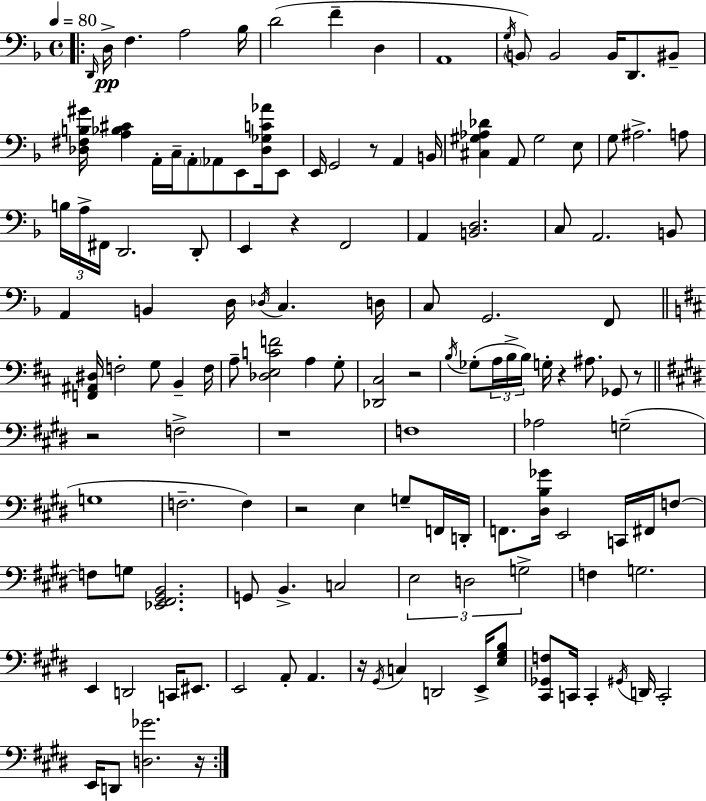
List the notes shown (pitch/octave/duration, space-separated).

{D2/s} D3/s F3/q. A3/h Bb3/s D4/h F4/q D3/q A2/w {G3/s} B2/e B2/h B2/s D2/e. B#2/e [Db3,F#3,B3,G#4]/s [A3,Bb3,C#4]/q A2/s C3/s A2/e Ab2/e E2/e [Db3,Gb3,C4,Ab4]/s E2/e E2/s G2/h R/e A2/q B2/s [C#3,G#3,Ab3,Db4]/q A2/e G#3/h E3/e G3/e A#3/h. A3/e 3(B3/s A3/s F#2/s) D2/h. D2/e E2/q R/q F2/h A2/q [B2,D3]/h. C3/e A2/h. B2/e A2/q B2/q D3/s {Db3/s} C3/q. D3/s C3/e G2/h. F2/e [F2,A#2,D#3]/s F3/h G3/e B2/q F3/s A3/e [Db3,E3,C4,F4]/h A3/q G3/e [Db2,C#3]/h R/h {B3/s} Gb3/e 3(A3/s B3/s B3/s) G3/s R/q A#3/e. Gb2/e R/e R/h F3/h R/w F3/w Ab3/h G3/h G3/w F3/h. F3/q R/h E3/q G3/e F2/s D2/s F2/e. [D#3,B3,Gb4]/s E2/h C2/s F#2/s F3/e F3/e G3/e [Eb2,F#2,G#2,B2]/h. G2/e B2/q. C3/h 3(E3/h D3/h G3/h) F3/q G3/h. E2/q D2/h C2/s E#2/e. E2/h A2/e A2/q. R/s {G#2/s} C3/q D2/h E2/s [E3,G#3,B3]/e [C#2,Gb2,F3]/e C2/s C2/q {G#2/s} D2/s C2/h E2/s D2/e [D3,Gb4]/h. R/s